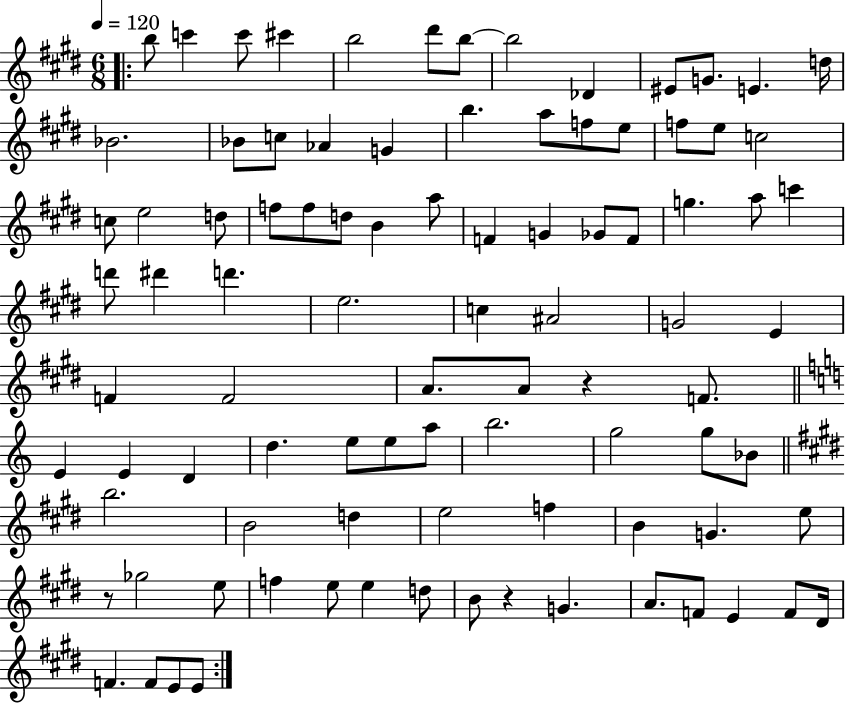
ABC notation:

X:1
T:
M:6/8
L:1/8
Q:1/4=120
K:E
|: b =c'2 =c' ^c'2 | b4 d' b- | b4 _D2 | ^E =G3/2 =E3 =d/2 |
_B6 | _B =c _A2 =G2 | b3 a =f e | =f e =c4 |
=c e4 =d | =f =f =d B2 a | =F2 =G2 _G =F | =g3 a =c'2 |
=d' ^d'2 =d'3 | e6 | =c2 ^A4 | =G4 E2 |
=F2 =F4 | A3/2 A z2 =F3/2 ||
K:Am
E2 E2 D2 | d3 e e a | b6 | g4 g _B ||
K:E
b6 | B4 =d2 | e4 =f2 | B2 =G3 e |
z _g4 e | =f2 e e2 =d | B z2 =G3 | A3/2 =F E2 =F D/2 |
=F3 =F E E :|